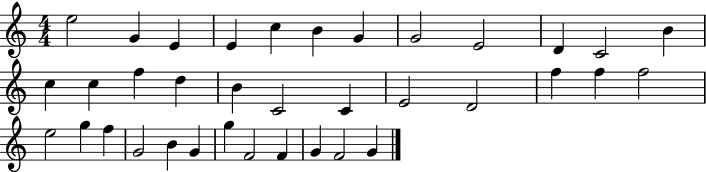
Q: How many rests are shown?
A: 0